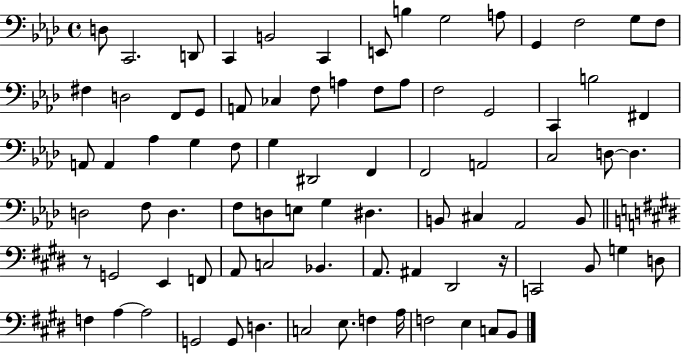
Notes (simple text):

D3/e C2/h. D2/e C2/q B2/h C2/q E2/e B3/q G3/h A3/e G2/q F3/h G3/e F3/e F#3/q D3/h F2/e G2/e A2/e Cb3/q F3/e A3/q F3/e A3/e F3/h G2/h C2/q B3/h F#2/q A2/e A2/q Ab3/q G3/q F3/e G3/q D#2/h F2/q F2/h A2/h C3/h D3/e D3/q. D3/h F3/e D3/q. F3/e D3/e E3/e G3/q D#3/q. B2/e C#3/q Ab2/h B2/e R/e G2/h E2/q F2/e A2/e C3/h Bb2/q. A2/e. A#2/q D#2/h R/s C2/h B2/e G3/q D3/e F3/q A3/q A3/h G2/h G2/e D3/q. C3/h E3/e. F3/q A3/s F3/h E3/q C3/e B2/e